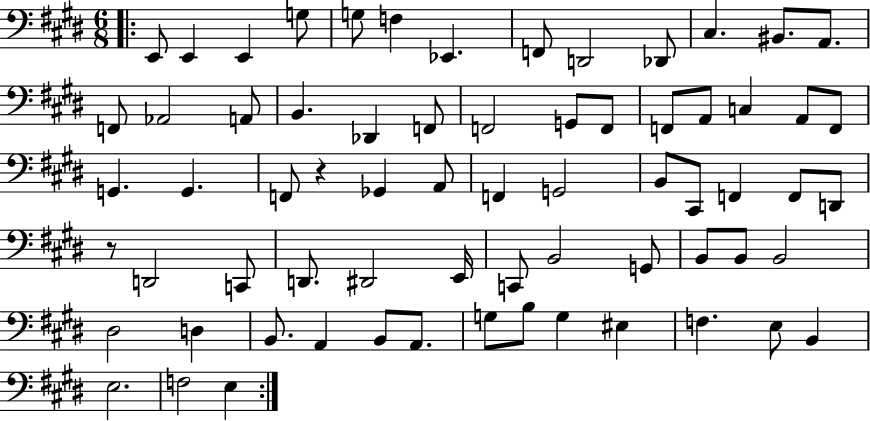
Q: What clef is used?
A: bass